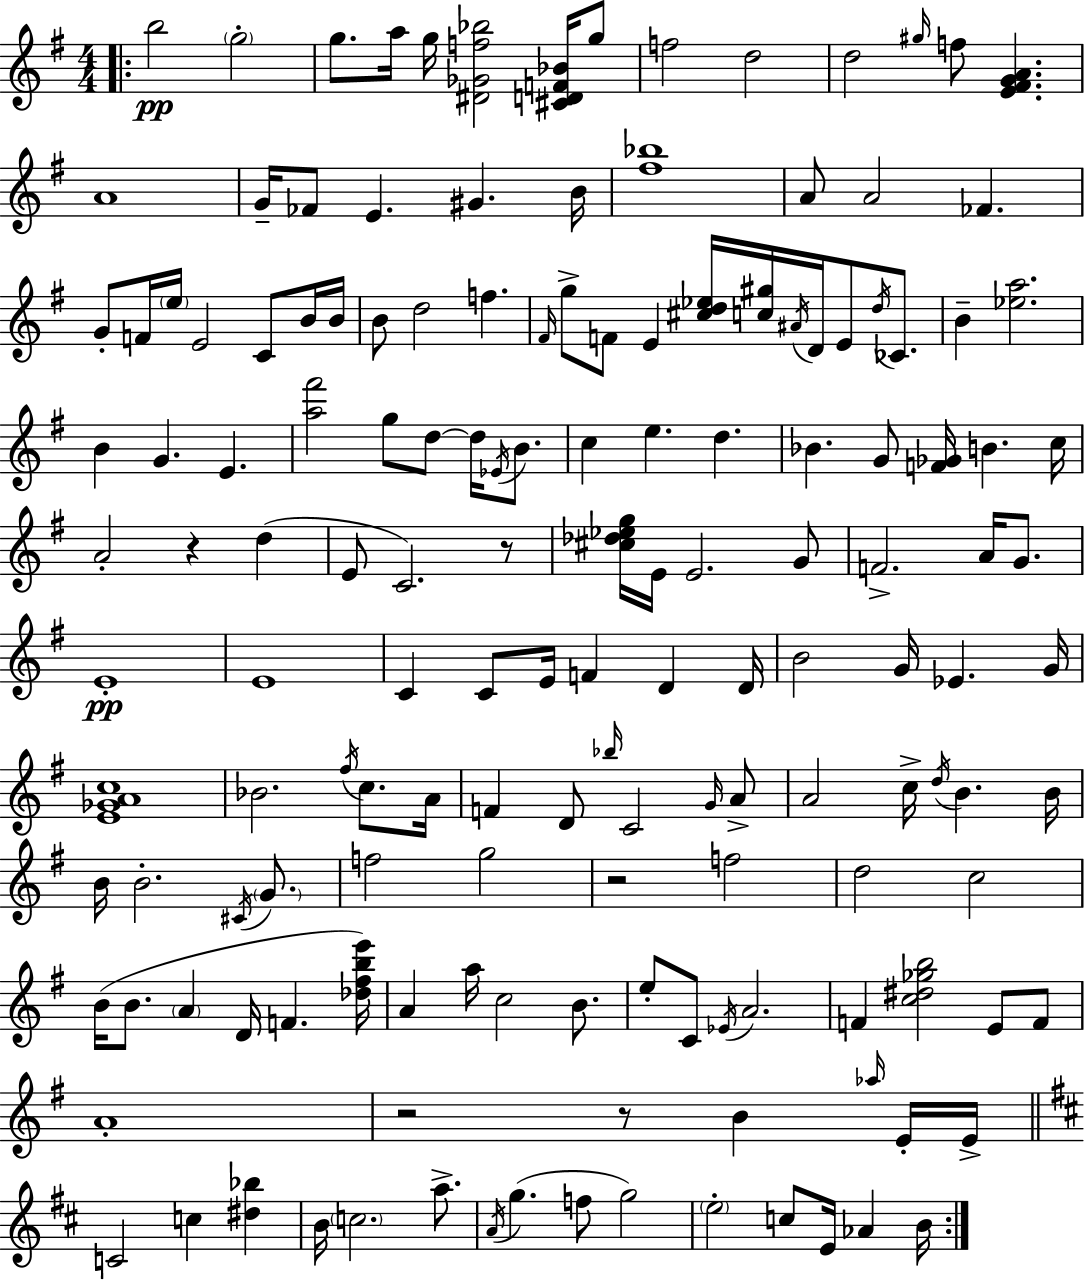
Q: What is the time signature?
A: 4/4